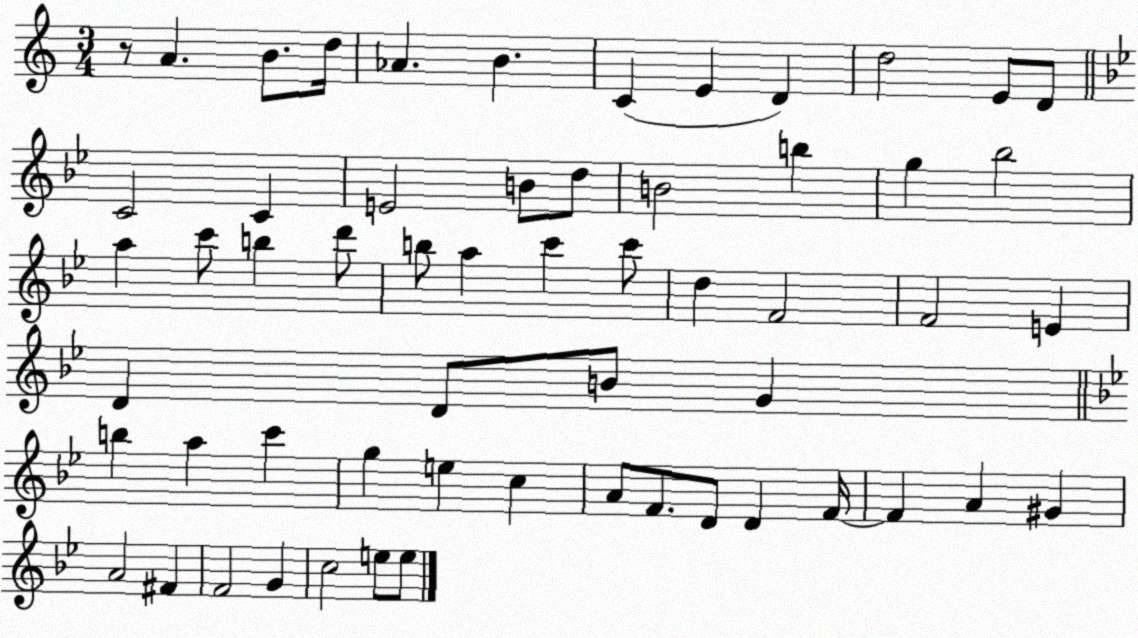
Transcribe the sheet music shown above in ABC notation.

X:1
T:
M:3/4
L:1/8
K:C
z A3 B3/2 d/2 | _A3 B3 | (C2 E2 D2) | d4 E D ||
K:Bb
C4 C2 | =E4 =B d | =B4 =b2 | g2 b4 |
a2 c' =b2 d' | =b a2 c'2 c' | d2 F4 | F4 =E2 |
D2 D =B G2 ||
K:Bb
=b2 a2 c'2 | g2 =e2 c2 | A F3/2 D D2 F/2- | F2 A2 ^G2 |
A4 ^F2 | F4 G2 | c4 =e =e |]